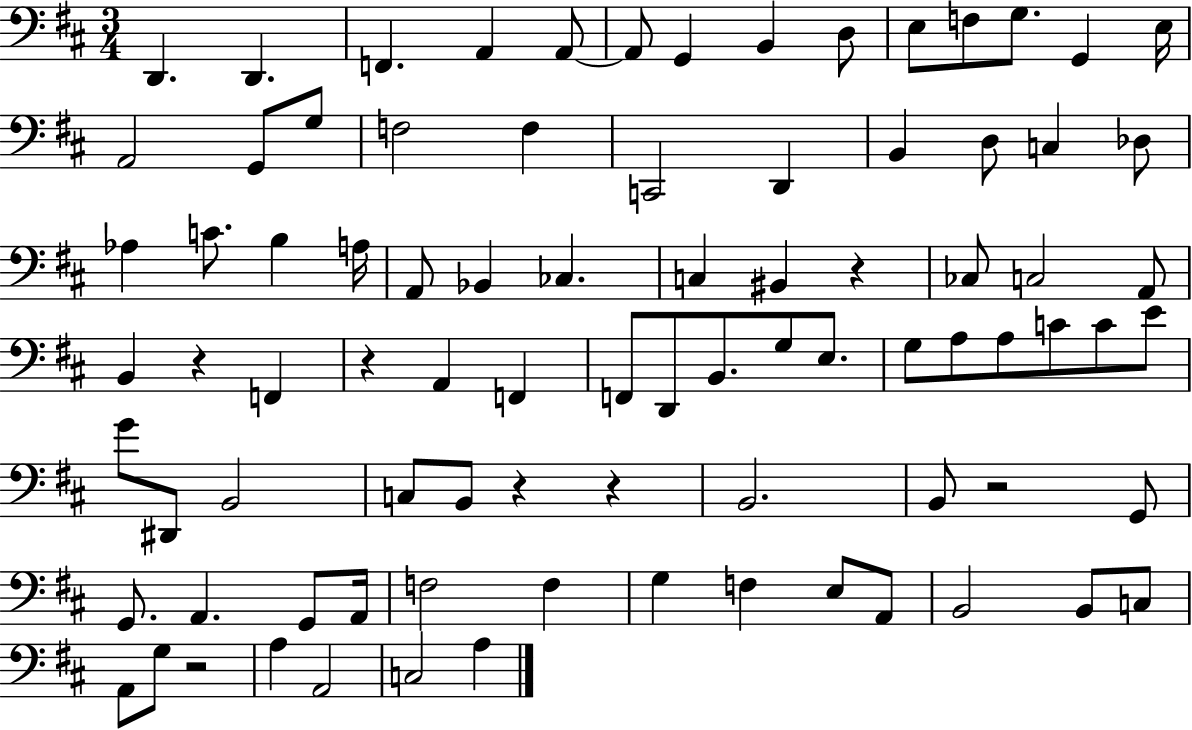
{
  \clef bass
  \numericTimeSignature
  \time 3/4
  \key d \major
  d,4. d,4. | f,4. a,4 a,8~ | a,8 g,4 b,4 d8 | e8 f8 g8. g,4 e16 | \break a,2 g,8 g8 | f2 f4 | c,2 d,4 | b,4 d8 c4 des8 | \break aes4 c'8. b4 a16 | a,8 bes,4 ces4. | c4 bis,4 r4 | ces8 c2 a,8 | \break b,4 r4 f,4 | r4 a,4 f,4 | f,8 d,8 b,8. g8 e8. | g8 a8 a8 c'8 c'8 e'8 | \break g'8 dis,8 b,2 | c8 b,8 r4 r4 | b,2. | b,8 r2 g,8 | \break g,8. a,4. g,8 a,16 | f2 f4 | g4 f4 e8 a,8 | b,2 b,8 c8 | \break a,8 g8 r2 | a4 a,2 | c2 a4 | \bar "|."
}